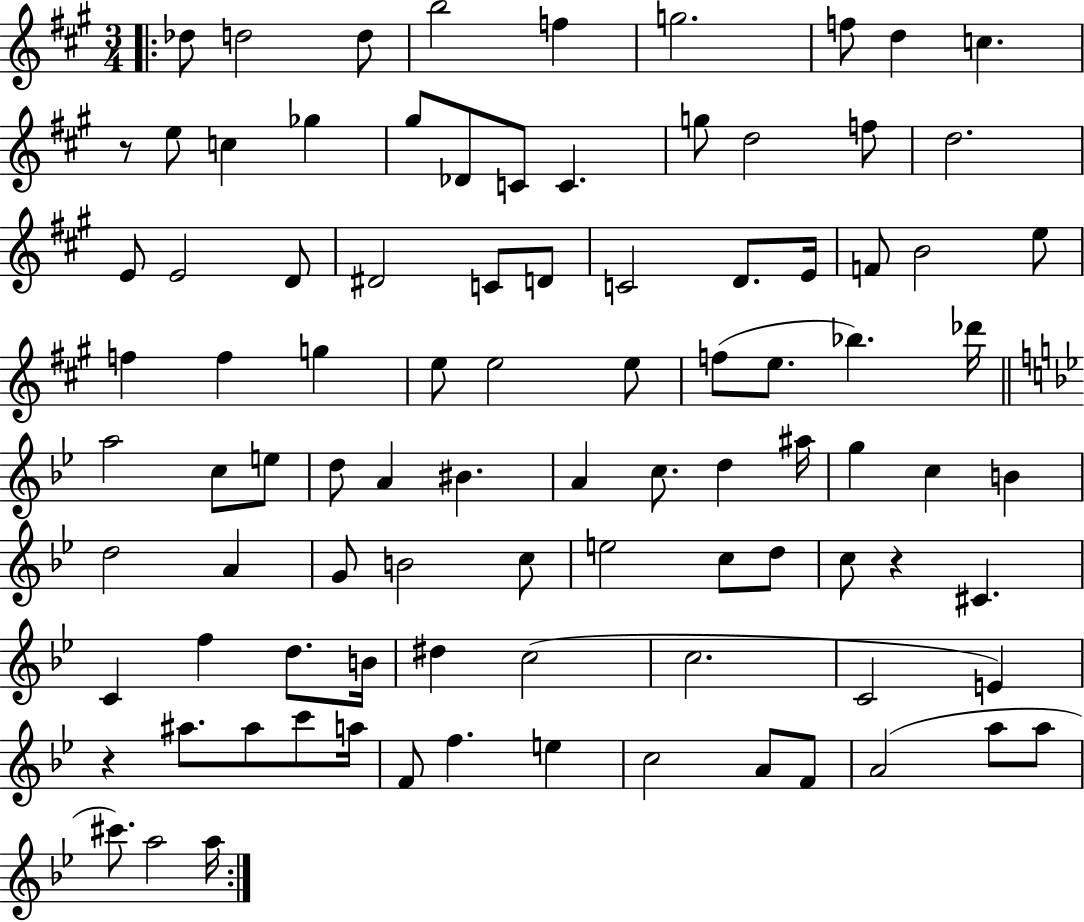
{
  \clef treble
  \numericTimeSignature
  \time 3/4
  \key a \major
  \repeat volta 2 { \bar ".|:" des''8 d''2 d''8 | b''2 f''4 | g''2. | f''8 d''4 c''4. | \break r8 e''8 c''4 ges''4 | gis''8 des'8 c'8 c'4. | g''8 d''2 f''8 | d''2. | \break e'8 e'2 d'8 | dis'2 c'8 d'8 | c'2 d'8. e'16 | f'8 b'2 e''8 | \break f''4 f''4 g''4 | e''8 e''2 e''8 | f''8( e''8. bes''4.) des'''16 | \bar "||" \break \key bes \major a''2 c''8 e''8 | d''8 a'4 bis'4. | a'4 c''8. d''4 ais''16 | g''4 c''4 b'4 | \break d''2 a'4 | g'8 b'2 c''8 | e''2 c''8 d''8 | c''8 r4 cis'4. | \break c'4 f''4 d''8. b'16 | dis''4 c''2( | c''2. | c'2 e'4) | \break r4 ais''8. ais''8 c'''8 a''16 | f'8 f''4. e''4 | c''2 a'8 f'8 | a'2( a''8 a''8 | \break cis'''8.) a''2 a''16 | }
}